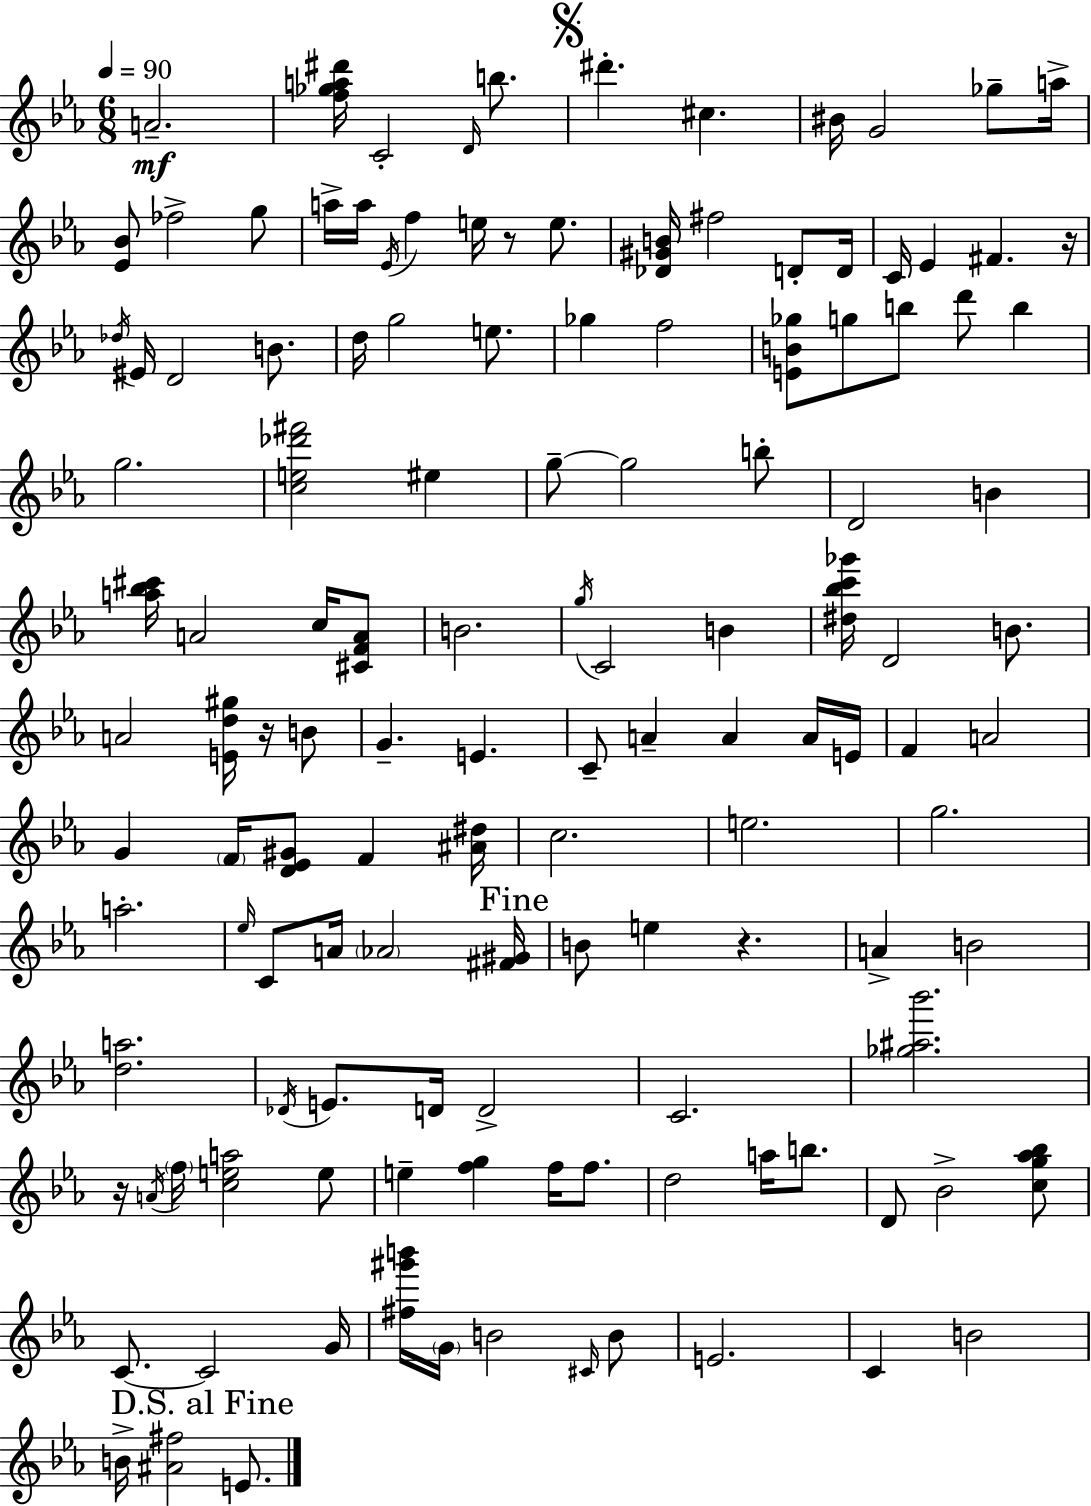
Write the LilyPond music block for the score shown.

{
  \clef treble
  \numericTimeSignature
  \time 6/8
  \key ees \major
  \tempo 4 = 90
  a'2.--\mf | <f'' ges'' a'' dis'''>16 c'2-. \grace { d'16 } b''8. | \mark \markup { \musicglyph "scripts.segno" } dis'''4.-. cis''4. | bis'16 g'2 ges''8-- a''16-> | \break <ees' bes'>8 fes''2-> g''8 | a''16-> a''16 \acciaccatura { ees'16 } f''4 e''16 r8 e''8. | <des' gis' b'>16 fis''2 d'8-. d'16 | c'16 ees'4 fis'4. r16 | \break \acciaccatura { des''16 } eis'16 d'2 b'8. | d''16 g''2 e''8. | ges''4 f''2 | <e' b' ges''>8 g''8 b''8 d'''8 b''4 | \break g''2. | <c'' e'' des''' fis'''>2 eis''4 | g''8--~ g''2 b''8-. | d'2 b'4 | \break <a'' bes'' cis'''>16 a'2 c''16 <cis' f' a'>8 | b'2. | \acciaccatura { g''16 } c'2 b'4 | <dis'' bes'' c''' ges'''>16 d'2 b'8. | \break a'2 <e' d'' gis''>16 r16 b'8 | g'4.-- e'4. | c'8-- a'4-- a'4 a'16 e'16 | f'4 a'2 | \break g'4 \parenthesize f'16 <d' ees' gis'>8 f'4 <ais' dis''>16 | c''2. | e''2. | g''2. | \break a''2.-. | \grace { ees''16 } c'8 a'16 \parenthesize aes'2 <fis' gis'>16 | \once \override Score.RehearsalMark.break-visibility = #begin-of-line-invisible \once \override Score.RehearsalMark.self-alignment-X = #RIGHT \mark "Fine" b'8 e''4 r4. | a'4-> b'2 | \break <d'' a''>2. | \acciaccatura { des'16 } e'8. d'16 d'2-> | c'2. | <ges'' ais'' bes'''>2. | \break r16 \acciaccatura { a'16 } \parenthesize f''16 <c'' e'' a''>2 e''8 | e''4-- <f'' g''>4 f''16 f''8. | d''2 a''16 b''8. | d'8 bes'2-> <c'' g'' aes'' bes''>8 | \break c'8.~ c'2 g'16 | <fis'' gis''' b'''>16 \parenthesize g'16 b'2 \grace { cis'16 } b'8 | e'2. | c'4 b'2 | \break b'16-> <ais' fis''>2 e'8. | \once \override Score.RehearsalMark.break-visibility = #begin-of-line-invisible \once \override Score.RehearsalMark.self-alignment-X = #RIGHT \mark "D.S. al Fine" \bar "|."
}